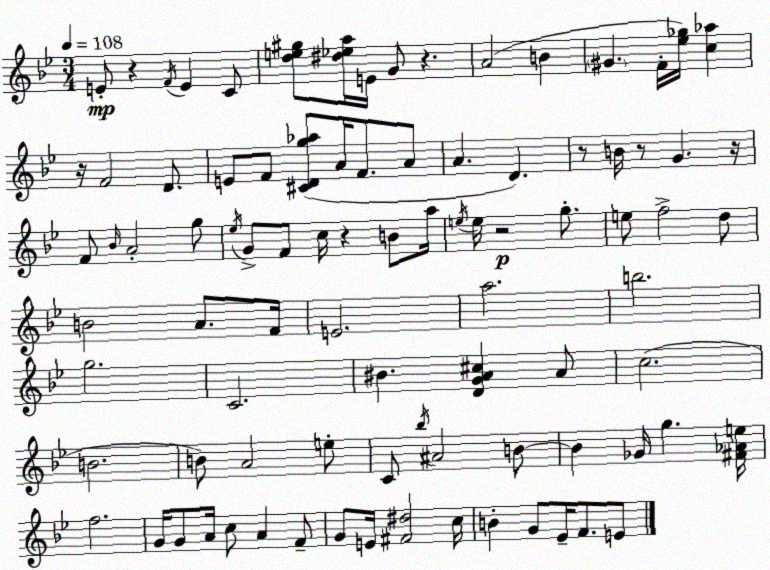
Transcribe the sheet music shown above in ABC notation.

X:1
T:
M:3/4
L:1/8
Q:1/4=108
K:Bb
!mp!.=E z2 {/F/2} =E2 C | [d=e^g] [^d_ea]/2 =E/2 =G z3 | (A4 =B2 | ^G3 .F/2 [e_g]/2) [c_a]2 |
z/2 F4 D3/2 | =E F ([^CDg_a] =A/2 F3/2 =A | A3 D3) | z =B/2 z G3 z/2 |
F {B/2} .A4 g | {/e/2} !accent!G F c/2 z2 =B a/2 | {/=e/2} =e/2 !p!z4 .g3/2 | =e !accent!f4 d |
=B4 A3/2 F/2 | =E6 | a6 | =b6 |
g6 | C6 | ^B3 [DGA^c]2 A | (c6 |
=B6 | =B) A4 .=e | C {/b/2} ^A4 =B- | =B2 _G/2 =g3 [^F_A=e]/2 |
f6 | G/2 G A/2 c A2 !tenuto!F | G =E/2 [^F^d]4 c/2 | .=B2 G !tenuto!E/2 F3/2 =E |]